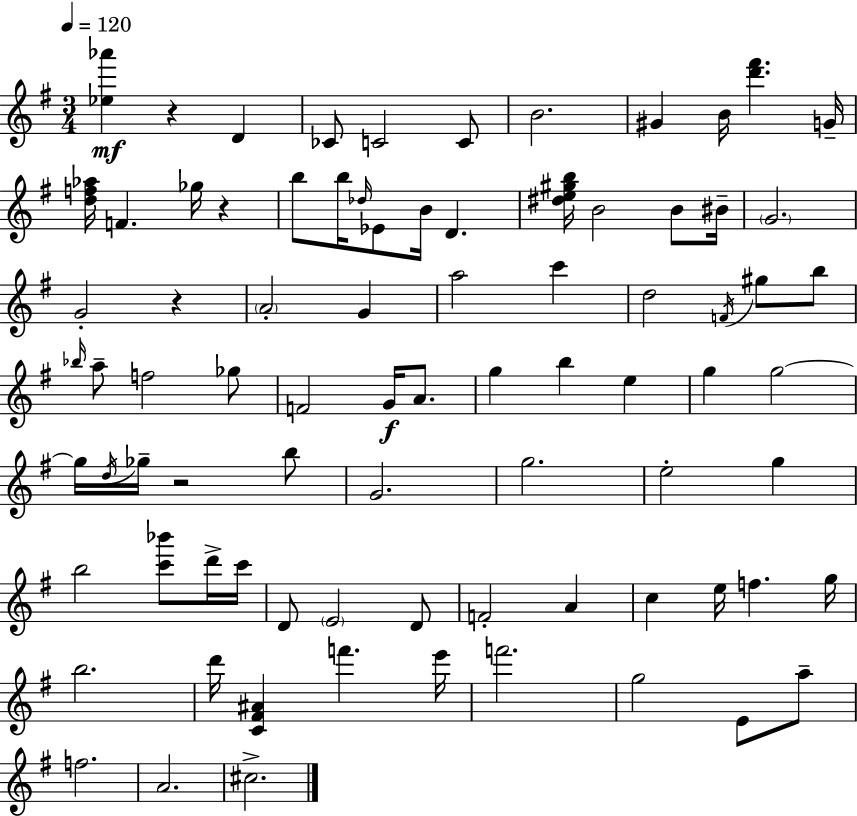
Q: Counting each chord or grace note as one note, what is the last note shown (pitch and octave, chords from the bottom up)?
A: C#5